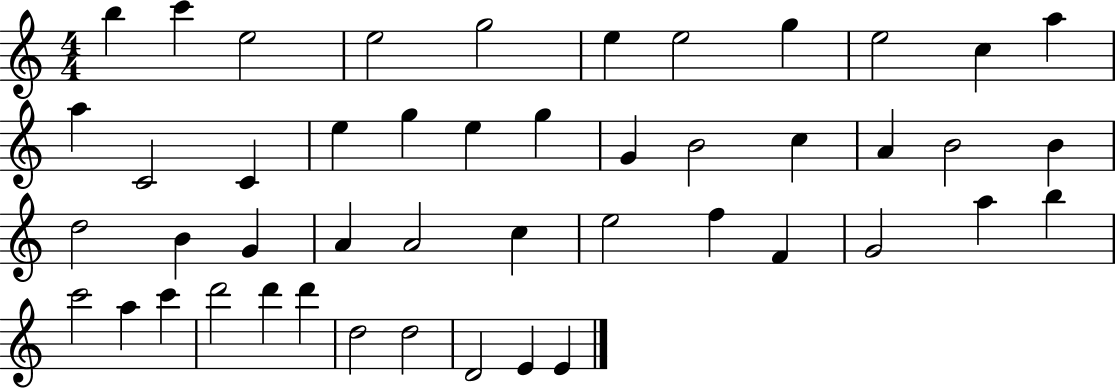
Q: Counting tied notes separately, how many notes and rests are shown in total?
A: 47